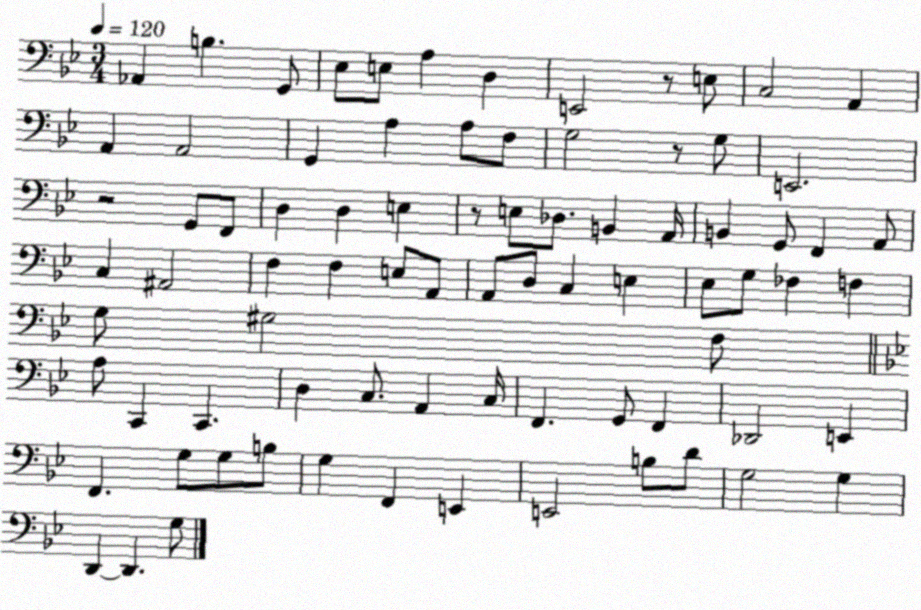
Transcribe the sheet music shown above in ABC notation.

X:1
T:
M:3/4
L:1/8
Q:1/4=120
K:Bb clef=bass
_A,,2 =B,3 G,, | E, =E, A,2 D,2 | =E,,4 z =E, | C,4 A,,2 |
A,,2 A,,4 | G,,2 A,2 A, F, | G,4 z G, | =E,,6 |
z4 G,, F,, | D,2 D,2 =E,2 | z =E, _D,3/2 =B,,2 A,,/2 | =B,,2 G,, F,,2 A,, |
C,2 ^A,,4 | F,2 F,2 =E, A,, | A,, D, C,2 =E,2 | E, G, _F,2 =F,2 |
G, ^G,4 F, ||
K:Bb clef=bass
A, C,,2 C,,3 | D,2 C,3/2 A,,2 C,/2 | F,,3 G,, F,,2 | _D,,4 =E,,2 |
F,,3 G, G, =B, | G,2 F,,2 =E,,2 | =E,,4 =B, D | G,4 G,2 |
D,,2- D,,3 G, |]